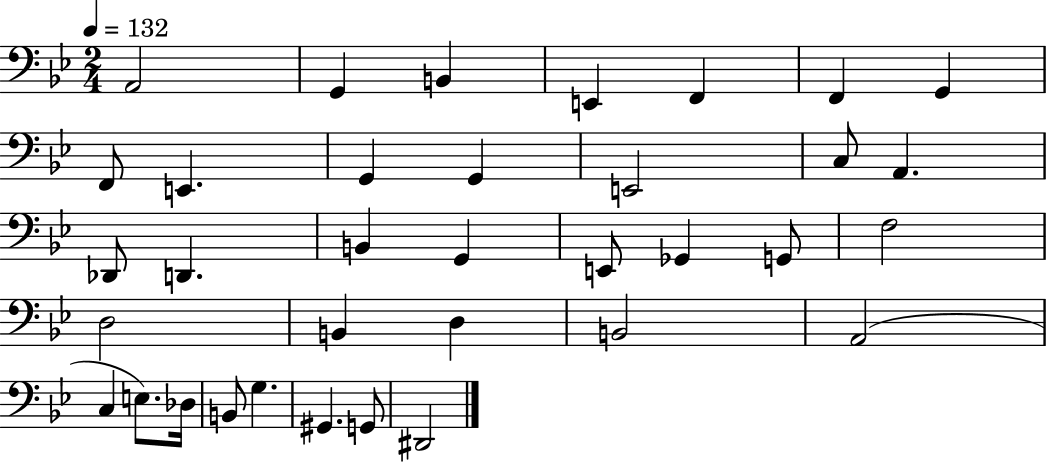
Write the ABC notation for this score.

X:1
T:
M:2/4
L:1/8
Q:1/4=132
K:Bb clef=bass
A,,4 | G,,2 =B,,2 | =E,,2 F,,2 | F,,2 G,,2 |
F,, =E,,3 | G,,2 G,,2 | =E,,4 | C, A,,3 |
_D,, =D,,3 | =B,,2 G,,2 | =E,, _G,,2 =G,, | F,4 |
D,4 | =B,,2 D,2 | =B,,4 | (A,,4 |
C,2 =E,3/2) _D,/2 | =B,, G,3 | ^G,,3 =G,, | ^D,,4 |]